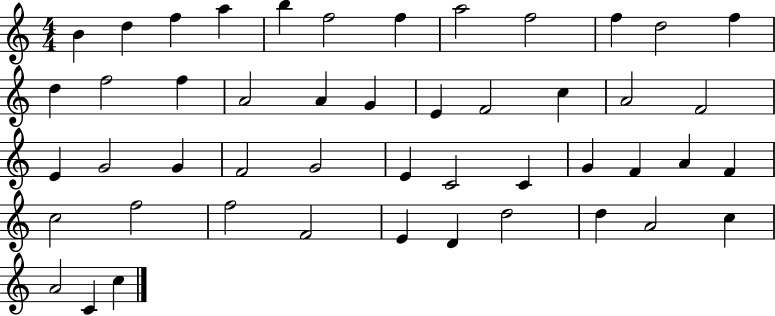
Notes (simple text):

B4/q D5/q F5/q A5/q B5/q F5/h F5/q A5/h F5/h F5/q D5/h F5/q D5/q F5/h F5/q A4/h A4/q G4/q E4/q F4/h C5/q A4/h F4/h E4/q G4/h G4/q F4/h G4/h E4/q C4/h C4/q G4/q F4/q A4/q F4/q C5/h F5/h F5/h F4/h E4/q D4/q D5/h D5/q A4/h C5/q A4/h C4/q C5/q